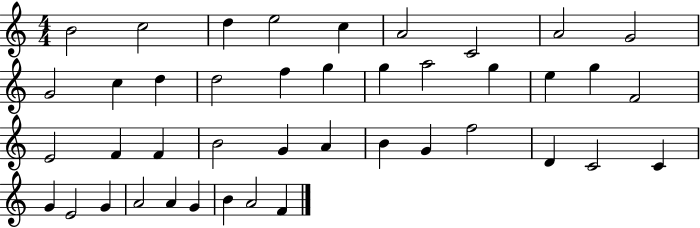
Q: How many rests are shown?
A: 0